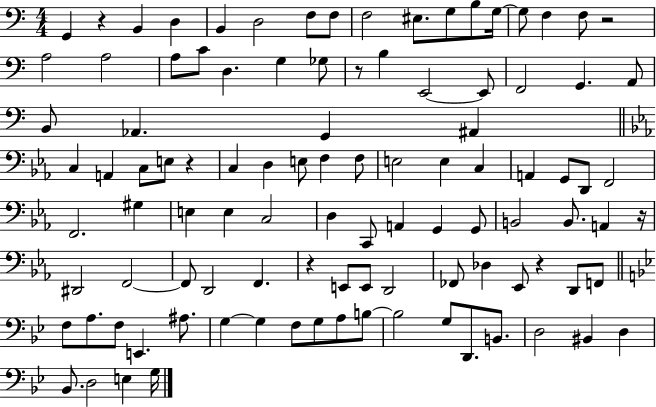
X:1
T:
M:4/4
L:1/8
K:C clef=bass
G,,2 z2 B,,2 D,2 | B,,2 D,4 F, F, | F,4 ^E,3/2 G, B, G,/2- | G, F,2 F, z4 |
A,4 A,4 | A, C D,3 G,2 _G, | z B,2 E,,4- E,, | F,,4 G,,3 A,, |
B,, _A,,3 G,,2 ^A,,2 ||
K:Cm clef=bass
C,2 =A,,2 C, =E, z2 | C,2 D,2 =E, F,2 F, | =E,4 =E,2 C,2 | =A,,2 G,, D,, F,,4 |
F,,6 ^G,2 | =E,2 =E,2 C,4 | D,2 C,, =A,,2 G,,2 G,, | =B,,4 =B,,3/2 =A,,2 z/2 |
^D,,4 F,,4- | F,, D,,4 F,,3 | z2 =E,, =E,, D,,4 | _F,, _D,2 E,, z2 =D,, =F,, ||
K:Gm clef=bass
F, A,3/2 F, =E,,3 ^A,3/2 | G,2- G,2 F, G, A, =B,- | =B,4 G, D,,3/2 =B,,3/2 | D,4 ^B,,2 D,2 |
B,,3/2 D,4 =E,2 G,/2 |]